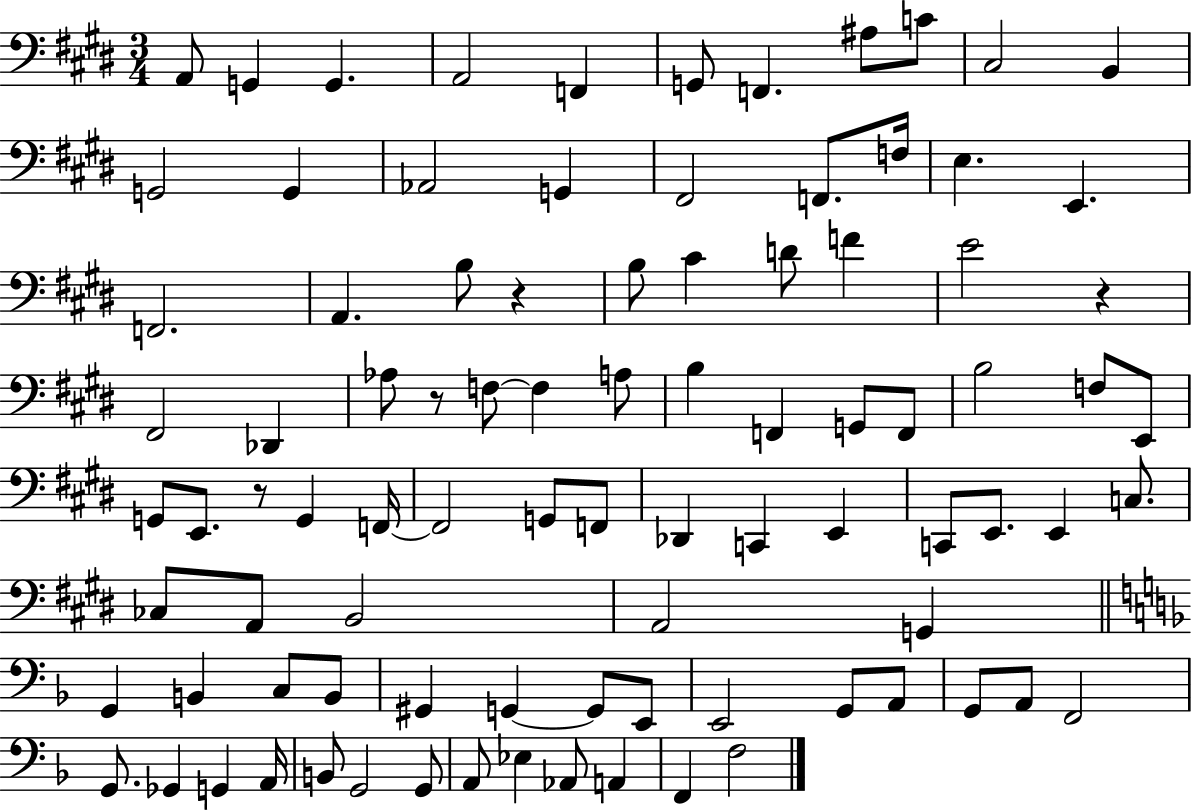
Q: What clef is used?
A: bass